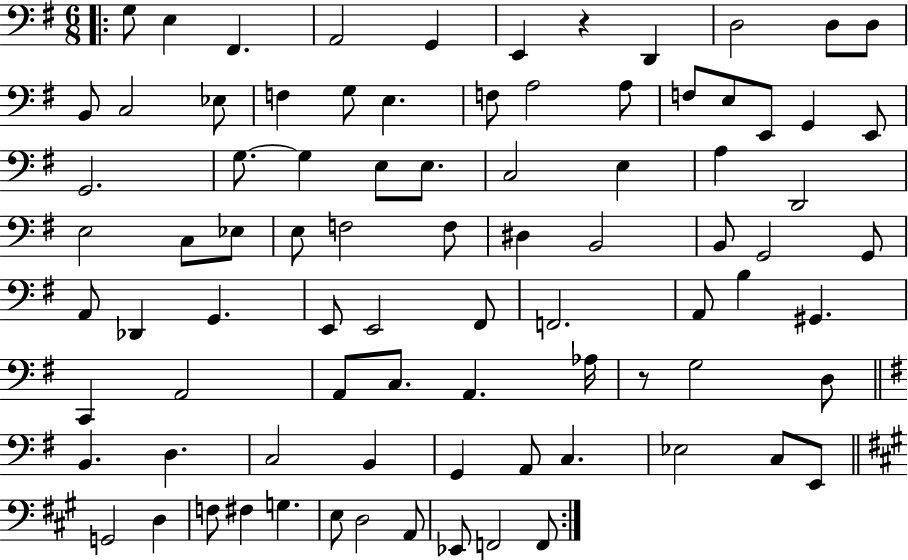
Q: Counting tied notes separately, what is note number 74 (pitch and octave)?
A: D3